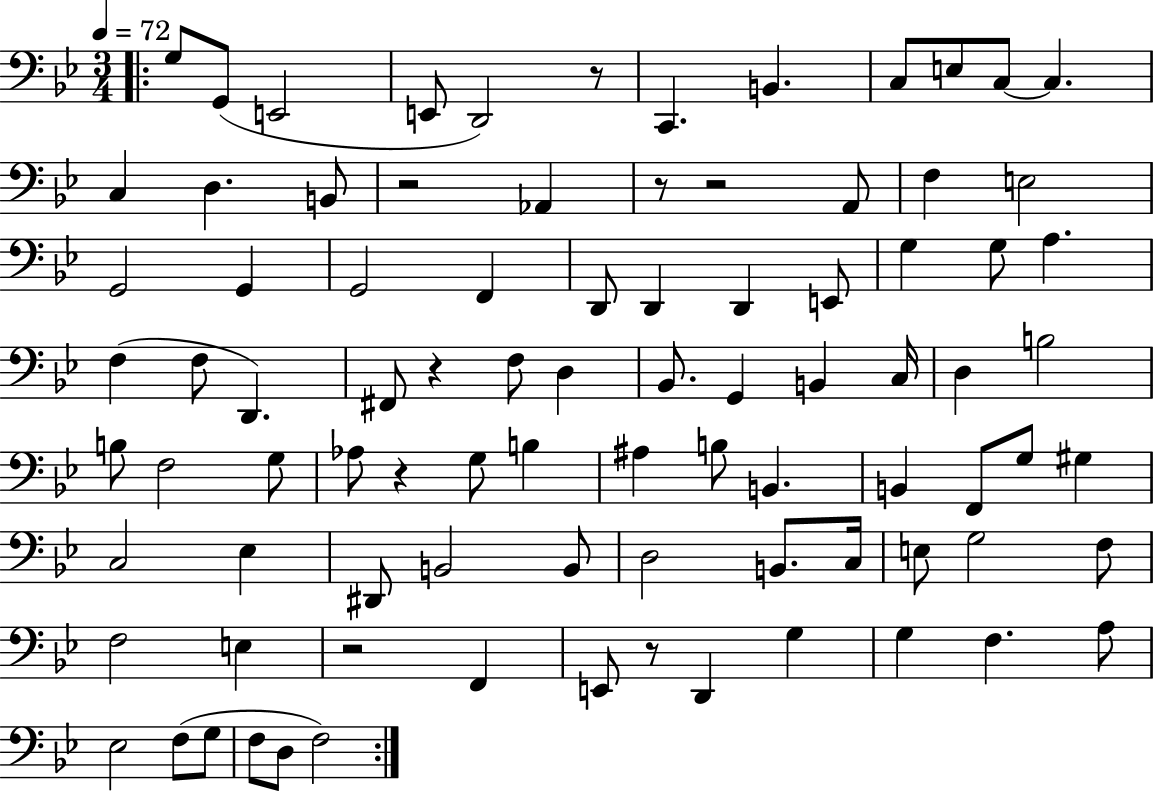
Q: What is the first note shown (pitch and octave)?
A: G3